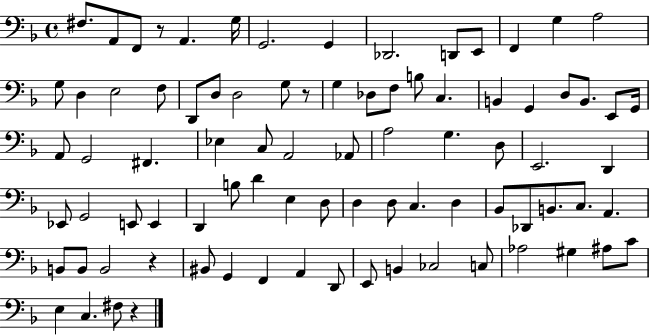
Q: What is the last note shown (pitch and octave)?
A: F#3